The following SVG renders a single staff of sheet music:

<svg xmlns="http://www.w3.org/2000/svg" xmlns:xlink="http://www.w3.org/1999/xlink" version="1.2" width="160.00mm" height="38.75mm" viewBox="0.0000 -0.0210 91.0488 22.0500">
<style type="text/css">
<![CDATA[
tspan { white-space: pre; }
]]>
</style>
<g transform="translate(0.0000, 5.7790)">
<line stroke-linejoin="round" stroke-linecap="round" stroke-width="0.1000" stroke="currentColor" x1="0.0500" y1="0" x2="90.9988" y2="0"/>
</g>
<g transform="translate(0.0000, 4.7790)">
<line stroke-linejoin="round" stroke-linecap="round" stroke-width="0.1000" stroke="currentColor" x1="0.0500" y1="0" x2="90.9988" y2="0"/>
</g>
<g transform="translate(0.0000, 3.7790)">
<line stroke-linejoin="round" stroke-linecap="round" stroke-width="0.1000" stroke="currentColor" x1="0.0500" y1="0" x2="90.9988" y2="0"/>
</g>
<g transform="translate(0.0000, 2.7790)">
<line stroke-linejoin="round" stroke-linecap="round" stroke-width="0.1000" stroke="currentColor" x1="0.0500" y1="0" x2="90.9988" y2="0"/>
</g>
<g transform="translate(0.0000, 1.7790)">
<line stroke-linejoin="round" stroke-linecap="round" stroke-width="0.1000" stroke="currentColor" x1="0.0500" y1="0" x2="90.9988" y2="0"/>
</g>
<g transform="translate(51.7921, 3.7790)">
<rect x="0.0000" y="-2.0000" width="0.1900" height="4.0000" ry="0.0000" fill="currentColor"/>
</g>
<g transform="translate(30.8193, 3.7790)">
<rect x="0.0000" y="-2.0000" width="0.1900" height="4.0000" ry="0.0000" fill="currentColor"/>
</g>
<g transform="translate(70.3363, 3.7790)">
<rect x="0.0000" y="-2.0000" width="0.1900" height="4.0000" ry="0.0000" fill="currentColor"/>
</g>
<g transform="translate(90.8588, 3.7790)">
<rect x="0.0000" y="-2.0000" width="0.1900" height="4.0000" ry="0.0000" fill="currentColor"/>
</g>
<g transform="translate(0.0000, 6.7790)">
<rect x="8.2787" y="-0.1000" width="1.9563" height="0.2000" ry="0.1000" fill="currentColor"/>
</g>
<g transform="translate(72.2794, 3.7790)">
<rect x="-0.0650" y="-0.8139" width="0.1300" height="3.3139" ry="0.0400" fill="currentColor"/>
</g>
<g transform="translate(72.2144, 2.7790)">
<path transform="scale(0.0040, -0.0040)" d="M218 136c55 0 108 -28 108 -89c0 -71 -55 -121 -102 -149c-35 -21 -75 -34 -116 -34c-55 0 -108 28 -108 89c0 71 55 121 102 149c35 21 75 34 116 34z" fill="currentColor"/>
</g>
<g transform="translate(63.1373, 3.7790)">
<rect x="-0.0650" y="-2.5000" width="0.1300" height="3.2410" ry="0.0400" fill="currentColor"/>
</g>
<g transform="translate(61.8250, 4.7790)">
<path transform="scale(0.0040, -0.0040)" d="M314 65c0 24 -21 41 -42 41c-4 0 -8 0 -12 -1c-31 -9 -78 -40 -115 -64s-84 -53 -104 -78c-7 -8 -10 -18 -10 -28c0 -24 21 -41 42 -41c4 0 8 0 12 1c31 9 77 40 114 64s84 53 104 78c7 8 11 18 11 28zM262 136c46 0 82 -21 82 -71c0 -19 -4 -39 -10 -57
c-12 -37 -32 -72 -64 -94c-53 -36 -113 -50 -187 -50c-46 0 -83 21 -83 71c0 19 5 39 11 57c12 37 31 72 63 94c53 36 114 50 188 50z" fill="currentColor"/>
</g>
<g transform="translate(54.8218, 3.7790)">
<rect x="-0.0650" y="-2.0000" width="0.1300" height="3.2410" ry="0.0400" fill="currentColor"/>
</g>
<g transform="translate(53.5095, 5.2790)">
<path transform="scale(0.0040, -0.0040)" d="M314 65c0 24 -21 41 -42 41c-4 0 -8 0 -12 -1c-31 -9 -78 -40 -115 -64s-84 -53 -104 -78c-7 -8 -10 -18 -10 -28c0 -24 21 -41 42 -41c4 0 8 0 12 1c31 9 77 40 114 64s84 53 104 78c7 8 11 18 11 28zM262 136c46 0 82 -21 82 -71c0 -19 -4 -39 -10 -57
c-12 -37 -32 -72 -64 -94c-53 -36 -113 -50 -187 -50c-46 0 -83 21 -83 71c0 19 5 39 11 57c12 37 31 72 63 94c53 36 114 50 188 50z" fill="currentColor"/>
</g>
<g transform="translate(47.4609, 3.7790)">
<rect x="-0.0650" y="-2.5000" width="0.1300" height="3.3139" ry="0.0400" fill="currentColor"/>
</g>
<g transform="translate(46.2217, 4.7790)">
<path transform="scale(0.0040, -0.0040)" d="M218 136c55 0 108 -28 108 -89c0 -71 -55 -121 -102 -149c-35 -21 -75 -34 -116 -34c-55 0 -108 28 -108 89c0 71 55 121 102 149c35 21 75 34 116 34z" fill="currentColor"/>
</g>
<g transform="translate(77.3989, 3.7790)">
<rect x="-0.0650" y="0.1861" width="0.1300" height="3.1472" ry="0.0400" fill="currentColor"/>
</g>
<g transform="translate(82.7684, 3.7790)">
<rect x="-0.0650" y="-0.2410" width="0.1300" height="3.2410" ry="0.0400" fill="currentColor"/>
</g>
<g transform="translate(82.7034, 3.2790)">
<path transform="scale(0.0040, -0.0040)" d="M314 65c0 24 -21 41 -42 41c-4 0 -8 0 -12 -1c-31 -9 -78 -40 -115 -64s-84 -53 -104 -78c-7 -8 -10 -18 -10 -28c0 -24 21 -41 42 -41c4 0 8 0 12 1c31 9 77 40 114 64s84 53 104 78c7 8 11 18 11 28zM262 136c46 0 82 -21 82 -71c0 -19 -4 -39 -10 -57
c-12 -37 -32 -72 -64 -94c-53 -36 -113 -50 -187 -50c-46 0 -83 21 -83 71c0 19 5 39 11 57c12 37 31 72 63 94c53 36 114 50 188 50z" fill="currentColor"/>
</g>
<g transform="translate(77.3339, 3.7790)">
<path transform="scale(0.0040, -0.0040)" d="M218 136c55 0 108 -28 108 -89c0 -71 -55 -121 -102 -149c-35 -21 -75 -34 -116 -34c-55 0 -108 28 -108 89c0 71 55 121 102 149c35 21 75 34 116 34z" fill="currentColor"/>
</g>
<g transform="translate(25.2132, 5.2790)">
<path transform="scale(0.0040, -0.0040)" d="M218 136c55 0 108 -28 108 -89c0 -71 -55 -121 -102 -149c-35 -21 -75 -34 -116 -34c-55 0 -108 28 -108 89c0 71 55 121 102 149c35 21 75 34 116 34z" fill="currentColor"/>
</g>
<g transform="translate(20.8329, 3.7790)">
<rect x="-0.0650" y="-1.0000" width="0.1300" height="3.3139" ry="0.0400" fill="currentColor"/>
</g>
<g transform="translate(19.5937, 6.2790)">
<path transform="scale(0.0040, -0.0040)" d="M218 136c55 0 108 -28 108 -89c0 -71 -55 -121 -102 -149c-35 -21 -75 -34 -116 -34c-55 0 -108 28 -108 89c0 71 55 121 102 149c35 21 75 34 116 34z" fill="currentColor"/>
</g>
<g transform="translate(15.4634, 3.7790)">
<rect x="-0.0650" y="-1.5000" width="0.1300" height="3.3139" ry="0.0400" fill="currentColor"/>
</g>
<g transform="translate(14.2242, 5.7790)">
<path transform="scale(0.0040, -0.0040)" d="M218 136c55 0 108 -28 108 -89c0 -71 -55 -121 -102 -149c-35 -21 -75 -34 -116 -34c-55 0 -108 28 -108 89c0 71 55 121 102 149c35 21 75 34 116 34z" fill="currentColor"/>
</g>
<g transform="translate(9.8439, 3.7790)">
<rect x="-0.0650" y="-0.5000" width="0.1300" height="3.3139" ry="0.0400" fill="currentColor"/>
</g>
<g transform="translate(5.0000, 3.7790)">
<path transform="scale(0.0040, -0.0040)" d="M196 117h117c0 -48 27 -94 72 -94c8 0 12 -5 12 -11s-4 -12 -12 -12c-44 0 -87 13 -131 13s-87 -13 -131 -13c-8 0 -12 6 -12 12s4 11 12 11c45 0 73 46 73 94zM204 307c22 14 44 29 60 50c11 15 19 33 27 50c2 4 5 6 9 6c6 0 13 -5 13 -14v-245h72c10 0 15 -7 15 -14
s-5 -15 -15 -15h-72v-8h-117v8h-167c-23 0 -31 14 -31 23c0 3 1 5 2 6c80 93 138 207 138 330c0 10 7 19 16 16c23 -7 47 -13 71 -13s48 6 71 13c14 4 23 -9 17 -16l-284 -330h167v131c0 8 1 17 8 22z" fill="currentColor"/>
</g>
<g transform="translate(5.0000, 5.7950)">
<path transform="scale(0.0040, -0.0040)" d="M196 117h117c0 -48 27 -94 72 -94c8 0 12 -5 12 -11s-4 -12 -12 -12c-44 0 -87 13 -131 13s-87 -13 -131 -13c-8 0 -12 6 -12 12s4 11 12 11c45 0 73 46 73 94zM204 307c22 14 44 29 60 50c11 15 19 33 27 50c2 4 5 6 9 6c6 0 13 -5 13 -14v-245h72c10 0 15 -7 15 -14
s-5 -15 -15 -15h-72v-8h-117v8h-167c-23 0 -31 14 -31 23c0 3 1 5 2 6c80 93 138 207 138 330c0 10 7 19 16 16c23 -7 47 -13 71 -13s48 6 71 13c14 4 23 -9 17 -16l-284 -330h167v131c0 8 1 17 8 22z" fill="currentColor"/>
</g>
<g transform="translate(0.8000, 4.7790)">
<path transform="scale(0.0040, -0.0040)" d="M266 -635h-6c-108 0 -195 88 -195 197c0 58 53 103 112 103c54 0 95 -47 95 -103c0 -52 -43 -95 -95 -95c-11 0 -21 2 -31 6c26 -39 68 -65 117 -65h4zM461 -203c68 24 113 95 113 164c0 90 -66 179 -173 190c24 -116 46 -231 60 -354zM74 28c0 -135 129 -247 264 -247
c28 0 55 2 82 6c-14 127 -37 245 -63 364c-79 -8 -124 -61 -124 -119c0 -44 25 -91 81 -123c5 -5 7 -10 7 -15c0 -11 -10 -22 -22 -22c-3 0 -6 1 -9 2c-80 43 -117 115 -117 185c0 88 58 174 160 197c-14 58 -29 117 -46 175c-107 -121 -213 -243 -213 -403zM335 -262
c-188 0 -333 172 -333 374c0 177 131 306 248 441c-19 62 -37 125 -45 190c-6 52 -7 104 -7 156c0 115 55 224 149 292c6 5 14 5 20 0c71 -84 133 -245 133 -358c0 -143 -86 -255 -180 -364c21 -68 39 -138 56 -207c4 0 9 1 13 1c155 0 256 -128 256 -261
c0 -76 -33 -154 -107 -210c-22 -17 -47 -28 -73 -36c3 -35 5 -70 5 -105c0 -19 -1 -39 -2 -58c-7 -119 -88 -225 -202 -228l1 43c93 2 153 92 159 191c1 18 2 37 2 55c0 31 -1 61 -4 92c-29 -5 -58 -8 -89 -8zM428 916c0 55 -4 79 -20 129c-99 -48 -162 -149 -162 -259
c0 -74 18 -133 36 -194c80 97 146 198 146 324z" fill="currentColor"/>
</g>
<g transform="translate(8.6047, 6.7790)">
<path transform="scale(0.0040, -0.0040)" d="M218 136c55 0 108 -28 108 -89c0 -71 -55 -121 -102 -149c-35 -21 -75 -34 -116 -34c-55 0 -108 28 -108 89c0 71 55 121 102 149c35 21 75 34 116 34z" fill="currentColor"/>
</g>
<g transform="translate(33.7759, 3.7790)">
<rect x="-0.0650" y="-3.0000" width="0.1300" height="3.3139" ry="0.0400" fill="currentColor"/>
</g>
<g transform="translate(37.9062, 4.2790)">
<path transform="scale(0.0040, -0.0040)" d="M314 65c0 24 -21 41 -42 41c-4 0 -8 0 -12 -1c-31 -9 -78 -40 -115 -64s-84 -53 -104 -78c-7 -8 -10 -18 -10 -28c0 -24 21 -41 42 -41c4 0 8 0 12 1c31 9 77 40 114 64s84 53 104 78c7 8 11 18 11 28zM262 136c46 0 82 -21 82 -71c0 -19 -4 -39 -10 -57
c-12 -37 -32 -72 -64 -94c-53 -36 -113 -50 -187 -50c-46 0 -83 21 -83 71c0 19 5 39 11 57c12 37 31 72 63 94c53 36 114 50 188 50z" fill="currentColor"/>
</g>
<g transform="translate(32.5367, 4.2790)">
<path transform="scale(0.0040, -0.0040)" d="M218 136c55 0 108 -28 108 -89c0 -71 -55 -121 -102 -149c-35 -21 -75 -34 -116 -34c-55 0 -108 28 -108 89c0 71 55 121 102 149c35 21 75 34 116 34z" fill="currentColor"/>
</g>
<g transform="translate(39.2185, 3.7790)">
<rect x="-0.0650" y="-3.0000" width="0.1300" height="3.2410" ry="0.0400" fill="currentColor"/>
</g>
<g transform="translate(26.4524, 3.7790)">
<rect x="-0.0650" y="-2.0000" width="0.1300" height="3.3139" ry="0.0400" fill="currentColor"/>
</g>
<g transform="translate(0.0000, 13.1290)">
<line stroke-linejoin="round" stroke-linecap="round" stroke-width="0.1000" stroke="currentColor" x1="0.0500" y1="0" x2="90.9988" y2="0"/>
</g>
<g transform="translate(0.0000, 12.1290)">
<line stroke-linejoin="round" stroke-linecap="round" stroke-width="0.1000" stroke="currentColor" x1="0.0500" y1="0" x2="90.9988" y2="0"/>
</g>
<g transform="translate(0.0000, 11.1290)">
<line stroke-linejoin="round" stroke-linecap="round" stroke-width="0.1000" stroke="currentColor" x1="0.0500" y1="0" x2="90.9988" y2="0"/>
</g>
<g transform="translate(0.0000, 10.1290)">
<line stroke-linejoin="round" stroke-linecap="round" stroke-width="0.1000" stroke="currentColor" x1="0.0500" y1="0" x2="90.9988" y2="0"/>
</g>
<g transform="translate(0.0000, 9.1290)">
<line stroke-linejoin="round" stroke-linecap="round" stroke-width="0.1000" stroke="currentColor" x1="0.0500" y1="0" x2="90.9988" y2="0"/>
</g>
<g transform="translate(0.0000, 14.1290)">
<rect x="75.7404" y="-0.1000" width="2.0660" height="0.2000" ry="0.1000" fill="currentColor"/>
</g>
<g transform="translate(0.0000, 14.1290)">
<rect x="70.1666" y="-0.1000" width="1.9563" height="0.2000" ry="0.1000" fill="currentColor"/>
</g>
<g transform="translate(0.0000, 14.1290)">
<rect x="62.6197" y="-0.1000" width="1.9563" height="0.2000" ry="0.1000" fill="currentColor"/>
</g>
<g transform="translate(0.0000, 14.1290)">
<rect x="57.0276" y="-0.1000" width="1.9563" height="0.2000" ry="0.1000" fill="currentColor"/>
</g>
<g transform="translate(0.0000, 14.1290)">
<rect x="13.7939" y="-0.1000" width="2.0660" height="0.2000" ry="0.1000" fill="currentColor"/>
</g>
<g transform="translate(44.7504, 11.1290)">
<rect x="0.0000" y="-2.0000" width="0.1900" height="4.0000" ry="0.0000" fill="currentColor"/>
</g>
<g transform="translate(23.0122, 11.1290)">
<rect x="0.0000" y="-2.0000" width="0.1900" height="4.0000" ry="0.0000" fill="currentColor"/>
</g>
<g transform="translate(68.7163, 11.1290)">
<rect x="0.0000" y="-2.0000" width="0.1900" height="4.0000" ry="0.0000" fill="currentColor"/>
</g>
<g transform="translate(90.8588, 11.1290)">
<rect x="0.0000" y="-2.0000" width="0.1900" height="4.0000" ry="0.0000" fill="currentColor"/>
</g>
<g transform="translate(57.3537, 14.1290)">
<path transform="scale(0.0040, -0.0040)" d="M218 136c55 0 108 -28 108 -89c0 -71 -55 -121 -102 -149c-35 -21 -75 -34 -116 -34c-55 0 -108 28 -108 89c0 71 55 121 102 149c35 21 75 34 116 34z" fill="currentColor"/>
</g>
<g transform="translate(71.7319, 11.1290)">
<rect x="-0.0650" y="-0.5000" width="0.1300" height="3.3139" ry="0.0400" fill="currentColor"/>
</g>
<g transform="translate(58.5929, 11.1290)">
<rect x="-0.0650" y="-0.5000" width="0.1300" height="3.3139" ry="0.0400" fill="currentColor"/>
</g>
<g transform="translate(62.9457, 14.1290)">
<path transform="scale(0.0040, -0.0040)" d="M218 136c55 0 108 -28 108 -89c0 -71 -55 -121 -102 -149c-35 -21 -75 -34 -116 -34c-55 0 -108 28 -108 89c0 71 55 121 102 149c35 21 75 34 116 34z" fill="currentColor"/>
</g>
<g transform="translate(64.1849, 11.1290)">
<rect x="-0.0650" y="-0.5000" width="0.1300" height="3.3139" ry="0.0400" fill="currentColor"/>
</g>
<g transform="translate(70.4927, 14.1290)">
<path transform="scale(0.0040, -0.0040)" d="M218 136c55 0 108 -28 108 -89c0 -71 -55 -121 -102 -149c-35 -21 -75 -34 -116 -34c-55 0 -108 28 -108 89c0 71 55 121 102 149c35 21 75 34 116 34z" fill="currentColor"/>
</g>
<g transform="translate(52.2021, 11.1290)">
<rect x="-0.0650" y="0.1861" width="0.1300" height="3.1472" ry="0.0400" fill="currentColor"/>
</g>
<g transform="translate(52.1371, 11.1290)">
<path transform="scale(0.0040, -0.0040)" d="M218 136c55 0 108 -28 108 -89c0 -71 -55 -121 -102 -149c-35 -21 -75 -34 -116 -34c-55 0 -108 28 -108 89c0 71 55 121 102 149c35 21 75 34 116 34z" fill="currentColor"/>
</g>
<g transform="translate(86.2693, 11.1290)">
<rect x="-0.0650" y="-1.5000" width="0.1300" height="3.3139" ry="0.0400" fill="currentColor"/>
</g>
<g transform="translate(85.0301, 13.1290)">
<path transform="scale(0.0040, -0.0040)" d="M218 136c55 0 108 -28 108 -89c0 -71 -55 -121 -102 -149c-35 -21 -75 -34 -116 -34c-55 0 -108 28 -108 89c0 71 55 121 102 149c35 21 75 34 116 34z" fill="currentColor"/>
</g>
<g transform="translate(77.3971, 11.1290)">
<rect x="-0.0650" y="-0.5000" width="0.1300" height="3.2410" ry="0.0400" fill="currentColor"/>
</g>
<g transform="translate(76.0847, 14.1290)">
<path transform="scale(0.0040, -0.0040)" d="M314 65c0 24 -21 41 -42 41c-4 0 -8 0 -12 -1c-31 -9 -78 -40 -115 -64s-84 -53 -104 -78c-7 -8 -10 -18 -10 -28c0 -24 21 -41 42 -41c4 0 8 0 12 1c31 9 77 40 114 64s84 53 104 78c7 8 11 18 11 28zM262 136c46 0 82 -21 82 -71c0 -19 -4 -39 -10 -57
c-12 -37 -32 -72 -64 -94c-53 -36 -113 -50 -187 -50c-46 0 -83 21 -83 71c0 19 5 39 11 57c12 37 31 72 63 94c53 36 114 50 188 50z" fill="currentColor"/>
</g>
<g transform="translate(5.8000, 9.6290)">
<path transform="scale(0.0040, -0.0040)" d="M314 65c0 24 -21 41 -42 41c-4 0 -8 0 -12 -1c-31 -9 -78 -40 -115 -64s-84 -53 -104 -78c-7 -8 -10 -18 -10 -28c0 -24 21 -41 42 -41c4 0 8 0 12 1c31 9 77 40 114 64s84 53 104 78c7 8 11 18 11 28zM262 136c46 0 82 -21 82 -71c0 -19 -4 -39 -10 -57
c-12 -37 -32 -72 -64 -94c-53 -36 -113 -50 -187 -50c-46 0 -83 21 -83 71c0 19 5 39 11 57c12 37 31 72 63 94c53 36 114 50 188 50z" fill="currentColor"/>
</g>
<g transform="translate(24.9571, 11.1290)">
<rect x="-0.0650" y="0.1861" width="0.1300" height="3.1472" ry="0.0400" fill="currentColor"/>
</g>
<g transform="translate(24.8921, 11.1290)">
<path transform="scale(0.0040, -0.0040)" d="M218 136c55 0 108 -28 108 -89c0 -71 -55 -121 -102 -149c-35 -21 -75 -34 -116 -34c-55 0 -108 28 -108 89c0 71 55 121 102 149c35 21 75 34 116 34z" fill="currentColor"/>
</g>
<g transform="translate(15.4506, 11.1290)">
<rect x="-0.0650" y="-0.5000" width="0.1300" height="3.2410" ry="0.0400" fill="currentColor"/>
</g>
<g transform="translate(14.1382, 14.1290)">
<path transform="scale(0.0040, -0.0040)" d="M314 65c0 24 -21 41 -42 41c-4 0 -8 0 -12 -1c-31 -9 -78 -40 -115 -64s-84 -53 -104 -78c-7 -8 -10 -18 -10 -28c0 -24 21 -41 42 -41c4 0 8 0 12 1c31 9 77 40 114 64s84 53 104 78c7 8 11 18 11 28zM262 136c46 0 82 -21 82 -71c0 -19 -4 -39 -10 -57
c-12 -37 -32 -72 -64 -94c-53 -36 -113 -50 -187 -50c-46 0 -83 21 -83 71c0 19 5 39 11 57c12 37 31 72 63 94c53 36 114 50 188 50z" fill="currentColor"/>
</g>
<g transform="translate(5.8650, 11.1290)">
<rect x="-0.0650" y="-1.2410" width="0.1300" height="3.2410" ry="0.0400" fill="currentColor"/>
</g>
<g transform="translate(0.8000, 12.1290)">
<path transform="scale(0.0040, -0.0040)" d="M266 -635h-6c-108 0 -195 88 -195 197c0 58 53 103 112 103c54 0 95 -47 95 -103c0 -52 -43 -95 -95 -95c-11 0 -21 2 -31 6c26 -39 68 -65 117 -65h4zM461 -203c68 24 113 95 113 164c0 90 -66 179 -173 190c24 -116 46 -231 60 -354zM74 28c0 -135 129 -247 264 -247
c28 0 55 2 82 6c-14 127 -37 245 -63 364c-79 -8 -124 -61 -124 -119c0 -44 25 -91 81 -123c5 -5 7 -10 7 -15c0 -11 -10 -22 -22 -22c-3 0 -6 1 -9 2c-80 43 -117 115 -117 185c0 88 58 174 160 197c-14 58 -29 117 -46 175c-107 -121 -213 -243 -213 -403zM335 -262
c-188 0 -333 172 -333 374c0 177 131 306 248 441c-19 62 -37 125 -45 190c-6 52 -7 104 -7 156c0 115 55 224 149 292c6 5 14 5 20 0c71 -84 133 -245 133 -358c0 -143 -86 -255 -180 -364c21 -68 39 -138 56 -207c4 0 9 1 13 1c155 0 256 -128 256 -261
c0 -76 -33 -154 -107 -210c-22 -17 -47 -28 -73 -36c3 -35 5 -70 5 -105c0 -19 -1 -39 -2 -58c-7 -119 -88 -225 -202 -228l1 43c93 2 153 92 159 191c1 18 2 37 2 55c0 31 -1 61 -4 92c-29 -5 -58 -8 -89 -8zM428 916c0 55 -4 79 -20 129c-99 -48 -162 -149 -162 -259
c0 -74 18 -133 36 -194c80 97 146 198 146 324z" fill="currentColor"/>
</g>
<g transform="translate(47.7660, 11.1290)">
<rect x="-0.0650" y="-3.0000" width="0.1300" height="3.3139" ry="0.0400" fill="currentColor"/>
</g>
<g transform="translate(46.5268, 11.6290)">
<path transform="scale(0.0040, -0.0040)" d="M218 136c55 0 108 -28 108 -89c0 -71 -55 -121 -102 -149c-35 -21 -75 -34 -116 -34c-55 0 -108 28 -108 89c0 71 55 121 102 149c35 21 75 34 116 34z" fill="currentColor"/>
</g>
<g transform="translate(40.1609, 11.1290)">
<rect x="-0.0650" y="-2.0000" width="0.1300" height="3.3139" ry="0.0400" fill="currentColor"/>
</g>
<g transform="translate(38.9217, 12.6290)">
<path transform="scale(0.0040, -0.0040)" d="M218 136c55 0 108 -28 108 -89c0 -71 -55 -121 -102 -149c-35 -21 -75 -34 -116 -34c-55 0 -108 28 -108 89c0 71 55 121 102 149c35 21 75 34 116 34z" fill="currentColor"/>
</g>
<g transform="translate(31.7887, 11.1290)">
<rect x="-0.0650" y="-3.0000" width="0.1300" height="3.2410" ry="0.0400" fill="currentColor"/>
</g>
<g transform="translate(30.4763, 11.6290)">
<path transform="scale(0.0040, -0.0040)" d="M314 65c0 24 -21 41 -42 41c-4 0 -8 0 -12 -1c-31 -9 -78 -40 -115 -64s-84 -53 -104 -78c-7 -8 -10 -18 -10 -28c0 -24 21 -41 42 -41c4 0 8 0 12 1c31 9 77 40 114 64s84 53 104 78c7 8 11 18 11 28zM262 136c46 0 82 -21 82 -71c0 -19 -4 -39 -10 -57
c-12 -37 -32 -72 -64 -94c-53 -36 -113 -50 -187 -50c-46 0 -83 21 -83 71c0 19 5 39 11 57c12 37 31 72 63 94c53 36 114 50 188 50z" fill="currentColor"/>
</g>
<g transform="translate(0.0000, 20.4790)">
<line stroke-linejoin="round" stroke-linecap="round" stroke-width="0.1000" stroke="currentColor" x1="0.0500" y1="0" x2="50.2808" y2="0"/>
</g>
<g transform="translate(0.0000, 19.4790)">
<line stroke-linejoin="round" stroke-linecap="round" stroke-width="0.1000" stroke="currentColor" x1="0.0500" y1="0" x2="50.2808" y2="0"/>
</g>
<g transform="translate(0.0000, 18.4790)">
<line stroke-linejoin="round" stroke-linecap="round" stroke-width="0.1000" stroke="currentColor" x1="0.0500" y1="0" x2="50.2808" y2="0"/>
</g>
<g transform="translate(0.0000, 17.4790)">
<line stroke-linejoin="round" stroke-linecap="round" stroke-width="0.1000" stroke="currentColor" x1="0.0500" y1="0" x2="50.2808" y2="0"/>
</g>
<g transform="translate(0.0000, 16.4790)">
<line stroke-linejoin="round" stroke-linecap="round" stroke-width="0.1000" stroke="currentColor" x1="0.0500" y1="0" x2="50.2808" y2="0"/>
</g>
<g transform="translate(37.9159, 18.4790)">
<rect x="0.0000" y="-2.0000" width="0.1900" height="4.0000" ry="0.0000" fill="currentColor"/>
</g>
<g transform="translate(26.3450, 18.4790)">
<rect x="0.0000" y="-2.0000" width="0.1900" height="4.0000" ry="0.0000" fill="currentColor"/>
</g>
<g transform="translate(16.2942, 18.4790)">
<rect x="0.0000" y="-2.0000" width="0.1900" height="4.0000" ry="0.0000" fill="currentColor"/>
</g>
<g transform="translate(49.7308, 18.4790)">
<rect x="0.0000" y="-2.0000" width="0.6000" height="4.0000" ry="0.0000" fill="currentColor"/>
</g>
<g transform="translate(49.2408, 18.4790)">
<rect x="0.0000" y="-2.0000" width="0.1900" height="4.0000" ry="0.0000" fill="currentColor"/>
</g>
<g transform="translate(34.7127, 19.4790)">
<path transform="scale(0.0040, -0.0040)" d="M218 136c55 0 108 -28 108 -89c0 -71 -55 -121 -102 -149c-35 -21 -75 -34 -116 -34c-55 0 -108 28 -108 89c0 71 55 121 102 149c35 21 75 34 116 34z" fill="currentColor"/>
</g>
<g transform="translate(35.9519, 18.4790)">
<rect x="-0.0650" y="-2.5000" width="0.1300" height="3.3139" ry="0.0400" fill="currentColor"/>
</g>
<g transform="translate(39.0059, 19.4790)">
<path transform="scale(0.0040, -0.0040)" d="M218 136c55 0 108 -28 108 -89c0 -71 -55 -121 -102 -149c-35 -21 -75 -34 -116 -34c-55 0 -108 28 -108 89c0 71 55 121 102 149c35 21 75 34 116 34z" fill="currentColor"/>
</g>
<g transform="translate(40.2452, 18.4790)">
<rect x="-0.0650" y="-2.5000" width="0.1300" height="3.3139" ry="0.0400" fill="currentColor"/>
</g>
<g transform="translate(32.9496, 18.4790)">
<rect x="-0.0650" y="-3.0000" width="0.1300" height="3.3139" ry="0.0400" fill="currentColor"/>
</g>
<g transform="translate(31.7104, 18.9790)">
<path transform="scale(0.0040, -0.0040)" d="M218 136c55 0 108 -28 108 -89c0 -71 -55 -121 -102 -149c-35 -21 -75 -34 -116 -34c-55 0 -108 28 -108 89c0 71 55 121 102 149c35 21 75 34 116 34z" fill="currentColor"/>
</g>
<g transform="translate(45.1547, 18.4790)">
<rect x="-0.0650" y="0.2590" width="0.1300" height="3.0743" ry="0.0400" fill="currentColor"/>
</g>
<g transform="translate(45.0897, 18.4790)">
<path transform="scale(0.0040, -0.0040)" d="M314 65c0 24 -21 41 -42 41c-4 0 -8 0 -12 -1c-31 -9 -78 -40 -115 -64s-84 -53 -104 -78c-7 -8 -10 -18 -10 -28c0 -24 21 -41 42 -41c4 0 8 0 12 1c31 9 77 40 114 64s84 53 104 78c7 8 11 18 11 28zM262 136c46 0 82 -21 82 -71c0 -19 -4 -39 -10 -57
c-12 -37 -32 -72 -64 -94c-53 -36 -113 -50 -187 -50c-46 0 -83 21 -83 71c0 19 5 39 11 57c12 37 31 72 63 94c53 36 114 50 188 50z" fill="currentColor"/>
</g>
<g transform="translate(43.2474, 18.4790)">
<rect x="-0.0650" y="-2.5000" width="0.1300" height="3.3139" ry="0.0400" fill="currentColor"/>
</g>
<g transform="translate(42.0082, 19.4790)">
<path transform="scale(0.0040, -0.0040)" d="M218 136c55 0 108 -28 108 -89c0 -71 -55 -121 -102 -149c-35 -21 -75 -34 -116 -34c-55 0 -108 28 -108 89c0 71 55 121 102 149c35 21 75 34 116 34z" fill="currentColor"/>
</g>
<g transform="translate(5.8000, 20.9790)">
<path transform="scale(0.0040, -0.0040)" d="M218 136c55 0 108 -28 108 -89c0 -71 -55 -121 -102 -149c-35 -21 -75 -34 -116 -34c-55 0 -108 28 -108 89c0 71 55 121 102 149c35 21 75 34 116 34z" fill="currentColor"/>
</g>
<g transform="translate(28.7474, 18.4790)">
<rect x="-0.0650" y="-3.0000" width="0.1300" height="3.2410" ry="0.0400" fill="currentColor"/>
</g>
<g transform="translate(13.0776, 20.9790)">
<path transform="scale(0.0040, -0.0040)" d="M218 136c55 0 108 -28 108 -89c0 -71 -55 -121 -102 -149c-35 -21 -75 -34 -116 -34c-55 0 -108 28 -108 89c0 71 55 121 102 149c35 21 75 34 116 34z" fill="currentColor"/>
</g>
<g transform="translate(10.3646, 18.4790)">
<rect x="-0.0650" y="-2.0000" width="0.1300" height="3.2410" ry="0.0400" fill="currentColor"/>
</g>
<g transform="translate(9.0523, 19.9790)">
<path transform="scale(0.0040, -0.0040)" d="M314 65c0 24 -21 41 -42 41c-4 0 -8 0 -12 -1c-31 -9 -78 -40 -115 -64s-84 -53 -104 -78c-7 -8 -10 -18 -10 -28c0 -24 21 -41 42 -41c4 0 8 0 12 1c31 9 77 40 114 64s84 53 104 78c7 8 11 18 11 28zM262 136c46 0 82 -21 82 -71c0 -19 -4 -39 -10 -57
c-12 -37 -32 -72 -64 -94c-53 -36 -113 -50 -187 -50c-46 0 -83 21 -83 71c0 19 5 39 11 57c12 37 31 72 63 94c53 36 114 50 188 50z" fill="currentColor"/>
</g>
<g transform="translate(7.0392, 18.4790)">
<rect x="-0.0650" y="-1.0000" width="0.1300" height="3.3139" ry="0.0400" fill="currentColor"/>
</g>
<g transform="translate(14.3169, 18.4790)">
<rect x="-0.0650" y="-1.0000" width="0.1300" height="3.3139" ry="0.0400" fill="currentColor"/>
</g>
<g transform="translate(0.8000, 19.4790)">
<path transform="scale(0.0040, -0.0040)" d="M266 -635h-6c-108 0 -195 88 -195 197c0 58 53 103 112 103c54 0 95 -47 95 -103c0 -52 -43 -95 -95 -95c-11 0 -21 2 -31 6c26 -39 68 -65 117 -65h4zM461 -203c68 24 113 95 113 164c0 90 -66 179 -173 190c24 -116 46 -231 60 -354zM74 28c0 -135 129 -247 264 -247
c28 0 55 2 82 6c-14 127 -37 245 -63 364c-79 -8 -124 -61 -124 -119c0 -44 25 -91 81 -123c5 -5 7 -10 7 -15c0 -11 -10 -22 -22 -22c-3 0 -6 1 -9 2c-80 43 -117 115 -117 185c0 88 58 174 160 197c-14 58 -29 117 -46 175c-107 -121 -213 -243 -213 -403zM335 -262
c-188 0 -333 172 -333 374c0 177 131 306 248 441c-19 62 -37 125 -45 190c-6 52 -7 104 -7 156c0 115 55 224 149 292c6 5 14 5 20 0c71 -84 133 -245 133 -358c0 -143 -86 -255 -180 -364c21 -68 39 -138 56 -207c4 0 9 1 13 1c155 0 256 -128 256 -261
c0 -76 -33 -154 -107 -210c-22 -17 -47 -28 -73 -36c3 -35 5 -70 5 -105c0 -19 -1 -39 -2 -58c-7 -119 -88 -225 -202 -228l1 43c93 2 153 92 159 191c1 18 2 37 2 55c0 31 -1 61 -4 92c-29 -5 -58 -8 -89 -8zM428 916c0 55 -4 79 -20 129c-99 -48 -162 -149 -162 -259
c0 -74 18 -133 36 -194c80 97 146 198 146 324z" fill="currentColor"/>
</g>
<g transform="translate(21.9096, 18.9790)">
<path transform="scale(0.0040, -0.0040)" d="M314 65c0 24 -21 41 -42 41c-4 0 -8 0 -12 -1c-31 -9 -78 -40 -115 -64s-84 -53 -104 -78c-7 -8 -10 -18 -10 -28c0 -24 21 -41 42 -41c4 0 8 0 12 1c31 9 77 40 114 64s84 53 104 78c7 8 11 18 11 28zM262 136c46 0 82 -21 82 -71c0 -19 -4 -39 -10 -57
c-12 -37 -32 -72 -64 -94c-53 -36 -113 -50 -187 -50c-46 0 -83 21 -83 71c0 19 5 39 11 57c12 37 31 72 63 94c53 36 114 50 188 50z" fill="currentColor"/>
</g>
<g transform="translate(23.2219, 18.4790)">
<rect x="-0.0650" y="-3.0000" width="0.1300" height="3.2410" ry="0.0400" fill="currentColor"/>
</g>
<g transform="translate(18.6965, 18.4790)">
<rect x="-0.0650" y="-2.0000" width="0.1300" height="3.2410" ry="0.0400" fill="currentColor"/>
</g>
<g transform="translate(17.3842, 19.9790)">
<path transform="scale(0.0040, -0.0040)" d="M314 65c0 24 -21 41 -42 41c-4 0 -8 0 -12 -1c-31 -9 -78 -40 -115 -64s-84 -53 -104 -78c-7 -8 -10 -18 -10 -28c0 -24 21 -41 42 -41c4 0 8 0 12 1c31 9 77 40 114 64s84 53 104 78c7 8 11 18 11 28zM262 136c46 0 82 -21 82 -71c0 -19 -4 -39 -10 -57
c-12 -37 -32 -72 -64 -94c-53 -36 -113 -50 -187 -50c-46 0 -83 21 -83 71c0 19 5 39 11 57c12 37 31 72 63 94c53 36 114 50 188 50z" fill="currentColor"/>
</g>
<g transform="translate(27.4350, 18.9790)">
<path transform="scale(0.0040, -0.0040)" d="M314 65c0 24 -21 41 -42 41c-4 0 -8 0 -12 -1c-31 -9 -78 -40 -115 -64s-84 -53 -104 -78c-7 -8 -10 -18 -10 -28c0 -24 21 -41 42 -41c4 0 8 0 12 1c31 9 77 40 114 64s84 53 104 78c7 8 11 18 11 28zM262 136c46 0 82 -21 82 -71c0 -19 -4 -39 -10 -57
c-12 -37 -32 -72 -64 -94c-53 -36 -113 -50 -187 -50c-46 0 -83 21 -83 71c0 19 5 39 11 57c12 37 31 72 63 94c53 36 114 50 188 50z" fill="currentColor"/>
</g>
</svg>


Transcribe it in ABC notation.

X:1
T:
M:4/4
L:1/8
K:C
C2 E2 D2 F2 | A2 A4 G2 | F4 G4 | d2 B2 c4 |
e4 C4 | B2 A4 F2 | A2 B2 C2 C2 | C2 C4 E2 |
D2 F4 D2 | F4 A4 | A4 A2 G2 | G2 G2 B4 |]